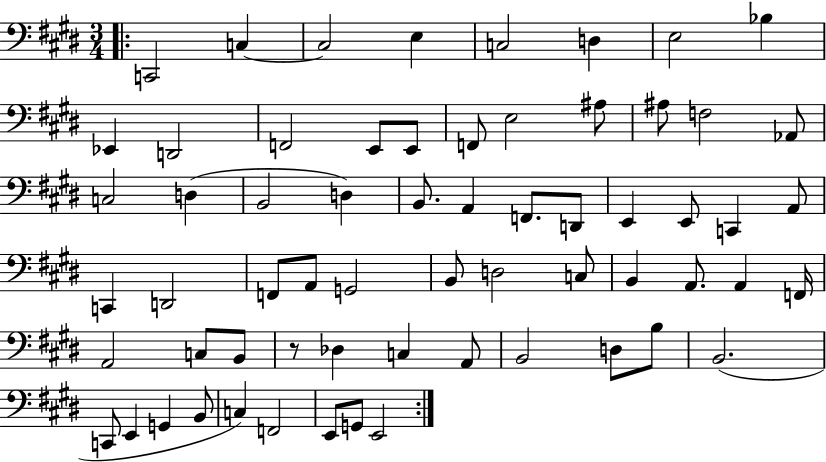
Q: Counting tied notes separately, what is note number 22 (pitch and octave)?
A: B2